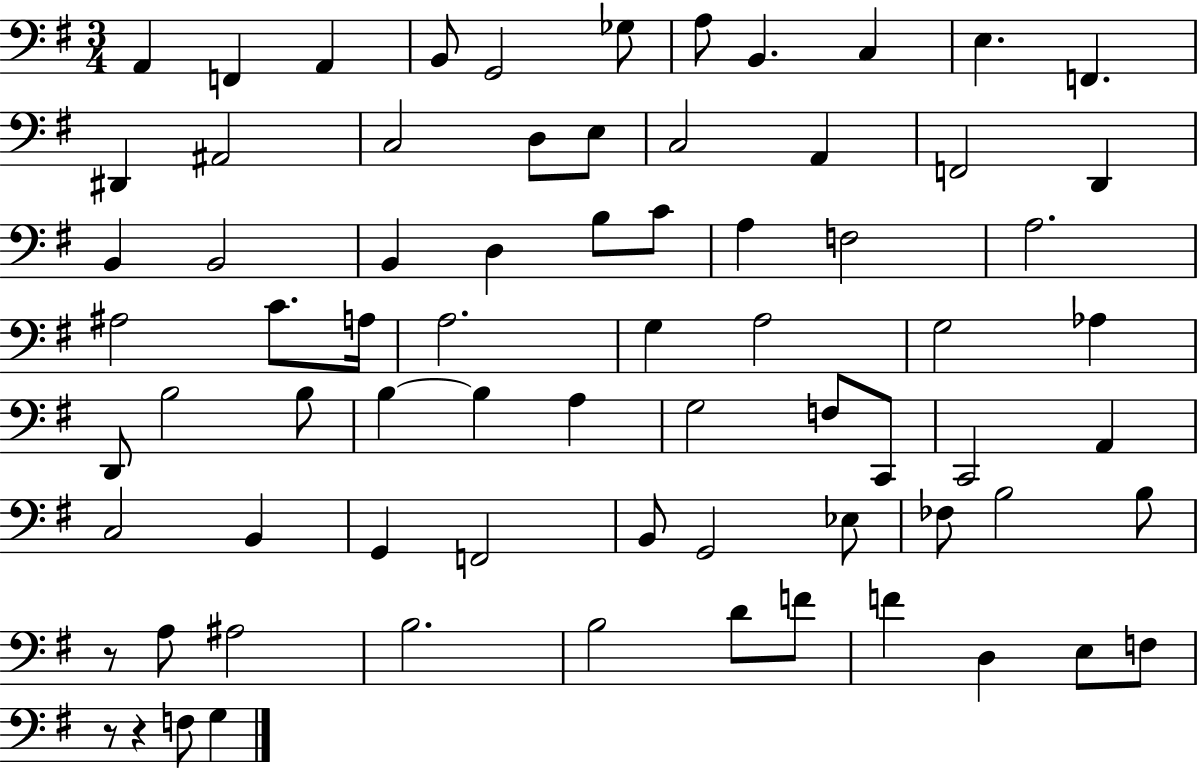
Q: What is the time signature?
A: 3/4